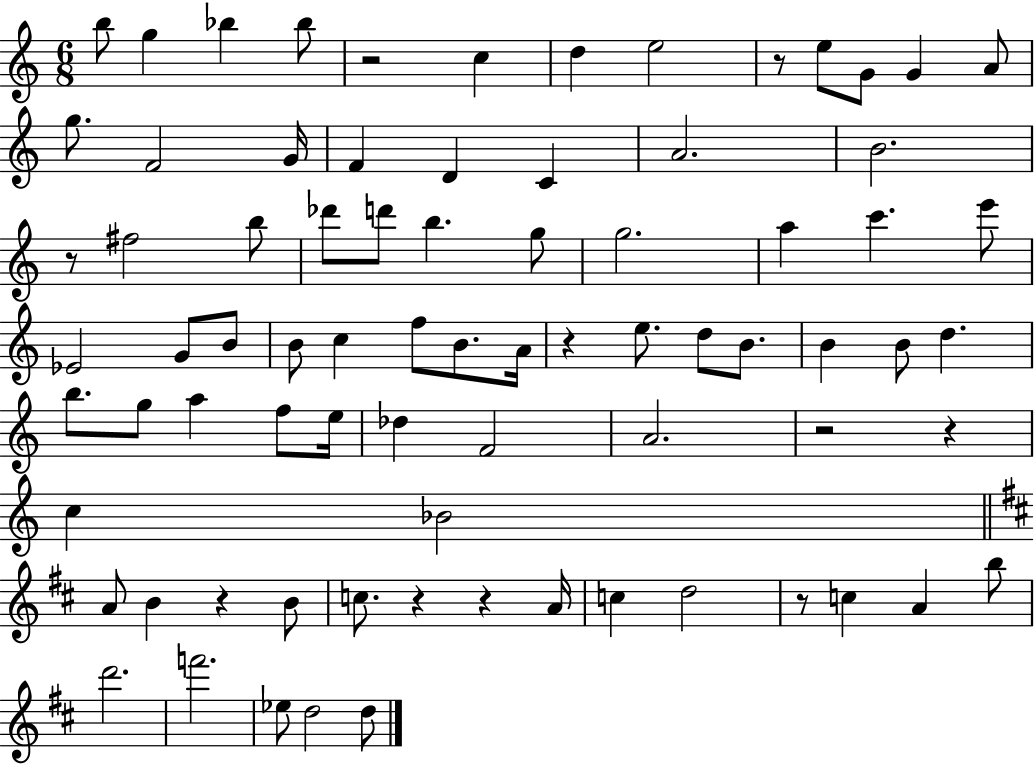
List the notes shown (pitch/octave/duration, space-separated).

B5/e G5/q Bb5/q Bb5/e R/h C5/q D5/q E5/h R/e E5/e G4/e G4/q A4/e G5/e. F4/h G4/s F4/q D4/q C4/q A4/h. B4/h. R/e F#5/h B5/e Db6/e D6/e B5/q. G5/e G5/h. A5/q C6/q. E6/e Eb4/h G4/e B4/e B4/e C5/q F5/e B4/e. A4/s R/q E5/e. D5/e B4/e. B4/q B4/e D5/q. B5/e. G5/e A5/q F5/e E5/s Db5/q F4/h A4/h. R/h R/q C5/q Bb4/h A4/e B4/q R/q B4/e C5/e. R/q R/q A4/s C5/q D5/h R/e C5/q A4/q B5/e D6/h. F6/h. Eb5/e D5/h D5/e